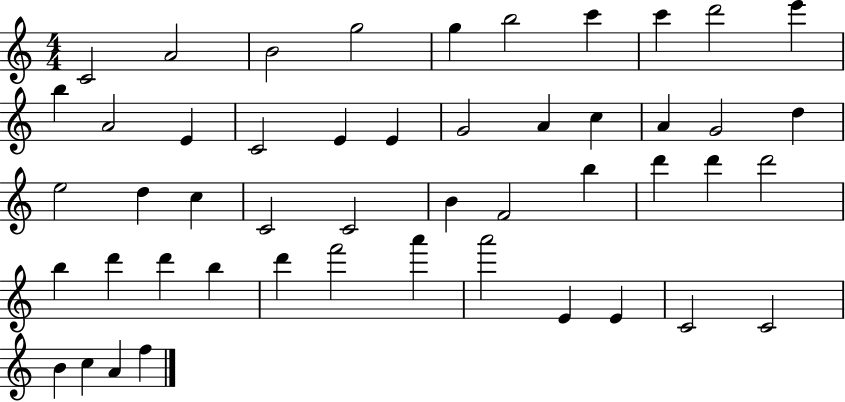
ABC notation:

X:1
T:
M:4/4
L:1/8
K:C
C4 A4 | B4 g4 | g2 b4 c'2 | c'2 d'4 e'2 |
b2 A4 E2 | C4 E2 E2 | G4 A2 c2 | A2 G4 d2 |
e4 d2 c2 | C4 C4 | B2 F4 b2 | d'2 d'2 d'4 |
b2 d'2 d'2 b2 | d'2 f'4 a'2 | a'4 E2 E2 | C4 C4 |
B2 c2 A2 f2 |]